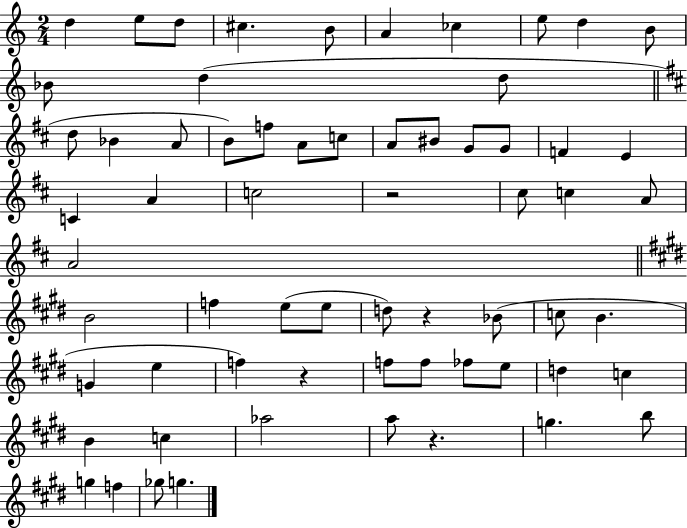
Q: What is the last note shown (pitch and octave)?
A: G5